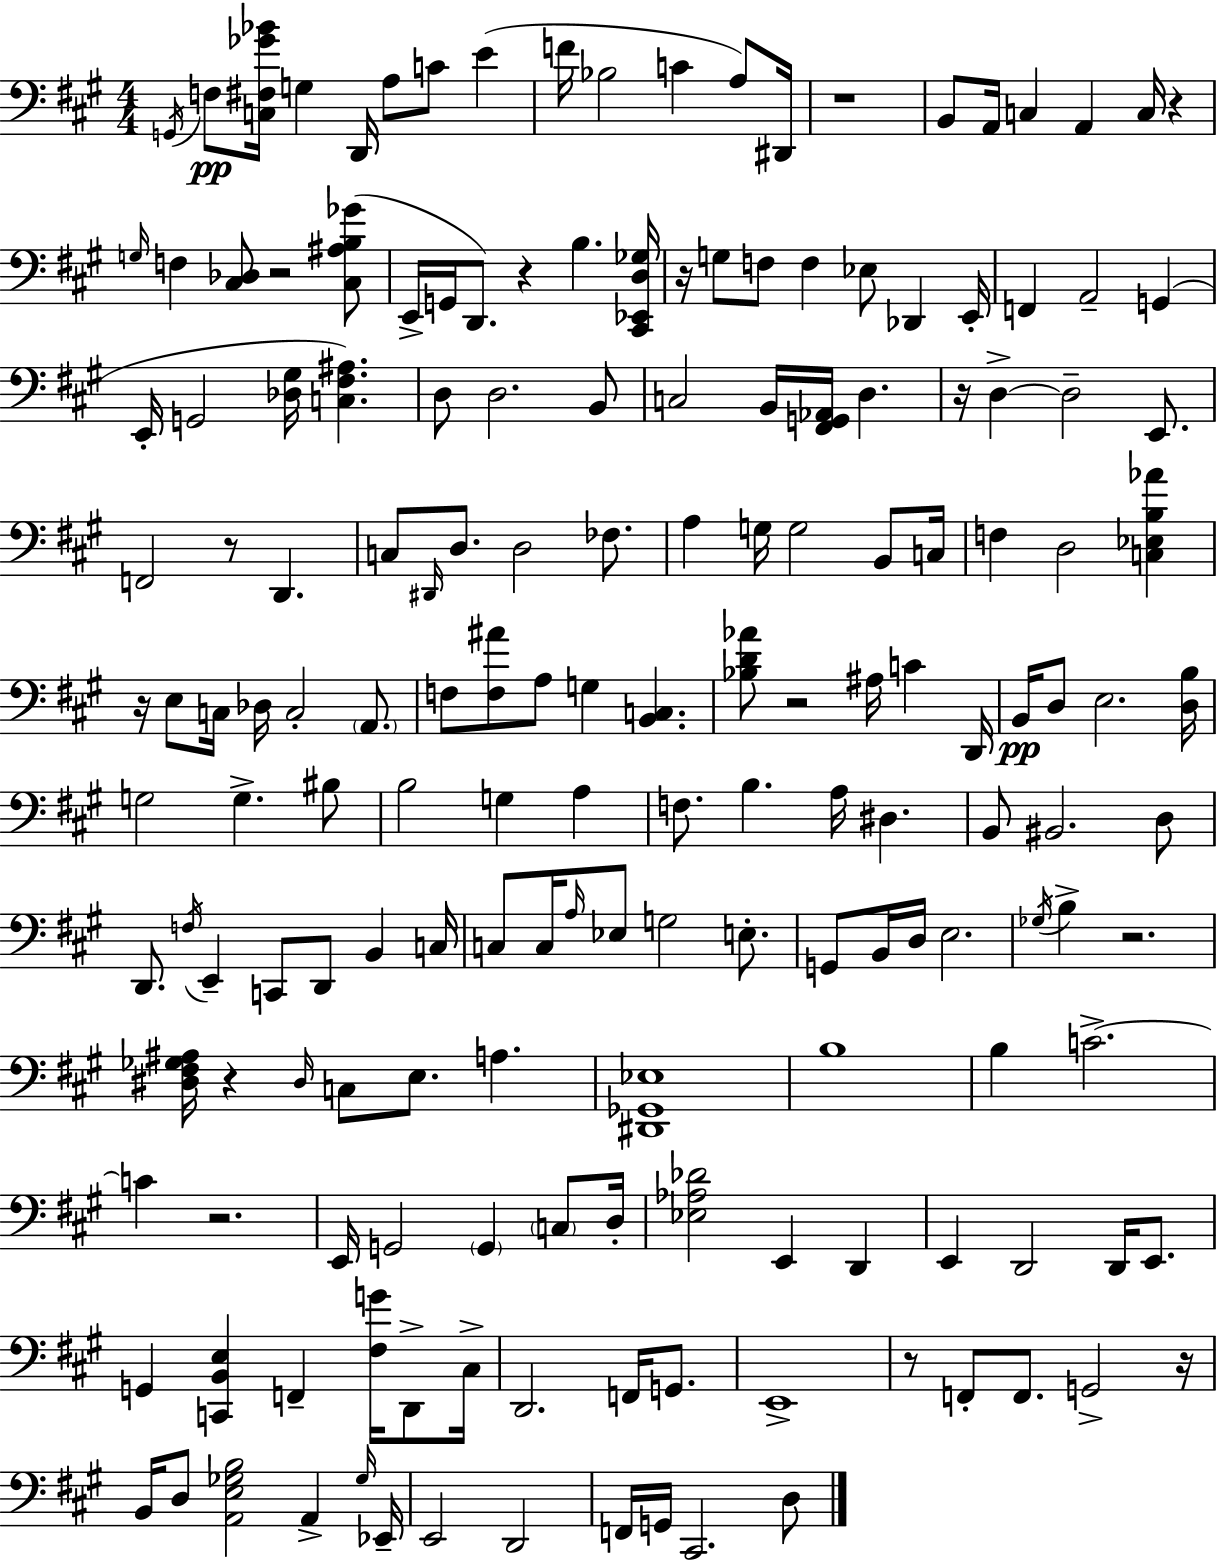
{
  \clef bass
  \numericTimeSignature
  \time 4/4
  \key a \major
  \acciaccatura { g,16 }\pp f8 <c fis ges' bes'>16 g4 d,16 a8 c'8 e'4( | f'16 bes2 c'4 a8) dis,16 | r1 | b,8 a,16 c4 a,4 c16 r4 | \break \grace { g16 } f4 <cis des>8 r2 <cis ais b ges'>8( | e,16-> g,16 d,8.) r4 b4. <cis, ees, d ges>16 | r16 g8 f8 f4 ees8 des,4 e,16-. | f,4 a,2-- g,4( | \break e,16-. g,2 <des gis>16 <c fis ais>4.) | d8 d2. b,8 | c2 b,16 <fis, g, aes,>16 d4. | r16 d4->~ d2-- e,8. | \break f,2 r8 d,4. | c8 \grace { dis,16 } d8. d2 fes8. | a4 g16 g2 b,8 c16 | f4 d2 <c ees b aes'>4 | \break r16 e8 c16 des16 c2-. \parenthesize a,8. | f8 <f ais'>8 a8 g4 <b, c>4. | <bes d' aes'>8 r2 ais16 c'4 d,16 | b,16\pp d8 e2. <d b>16 | \break g2 g4.-> bis8 | b2 g4 a4 | f8. b4. a16 dis4. | b,8 bis,2. d8 | \break d,8. \acciaccatura { f16 } e,4-- c,8 d,8 b,4 c16 | c8 c16 \grace { a16 } ees8 g2 e8.-. | g,8 b,16 d16 e2. | \acciaccatura { ges16 } b4-> r2. | \break <dis fis ges ais>16 r4 \grace { dis16 } c8 e8. a4. | <dis, ges, ees>1 | b1 | b4 c'2.->~ | \break c'4 r2. | e,16 g,2 \parenthesize g,4 \parenthesize c8 d16-. | <ees aes des'>2 e,4 d,4 | e,4 d,2 d,16 e,8. | \break g,4 <c, b, e>4 f,4-- <fis g'>16 d,8-> cis16-> | d,2. f,16 g,8. | e,1-> | r8 f,8-. f,8. g,2-> r16 | \break b,16 d8 <a, e ges b>2 a,4-> \grace { ges16 } ees,16-- | e,2 d,2 | f,16 g,16 cis,2. d8 | \bar "|."
}